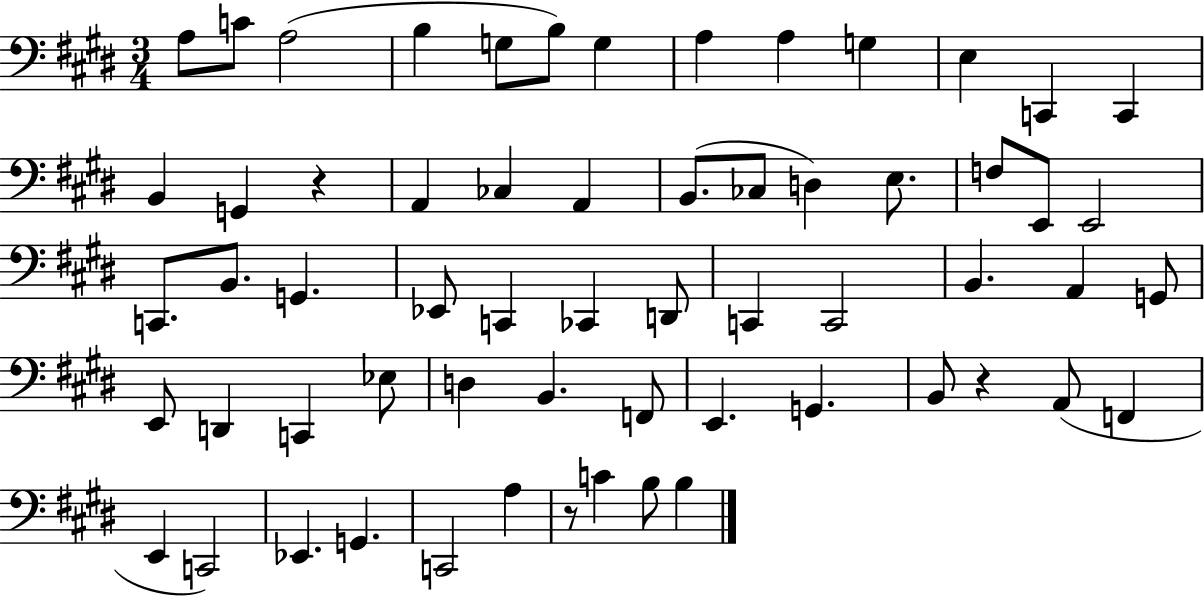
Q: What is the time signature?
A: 3/4